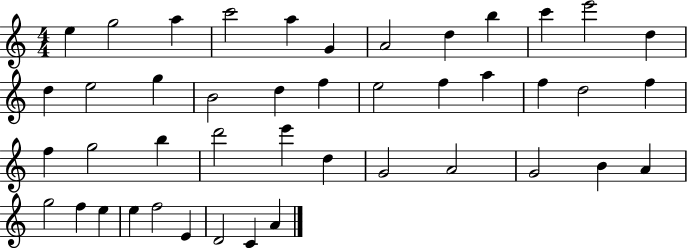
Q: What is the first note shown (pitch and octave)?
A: E5